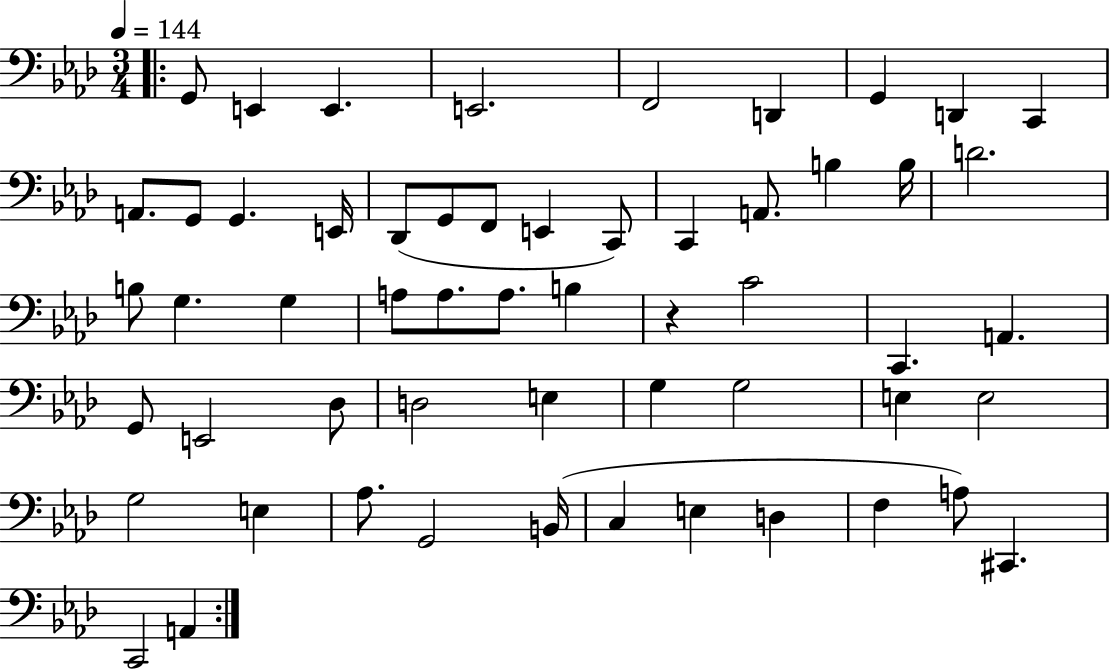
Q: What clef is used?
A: bass